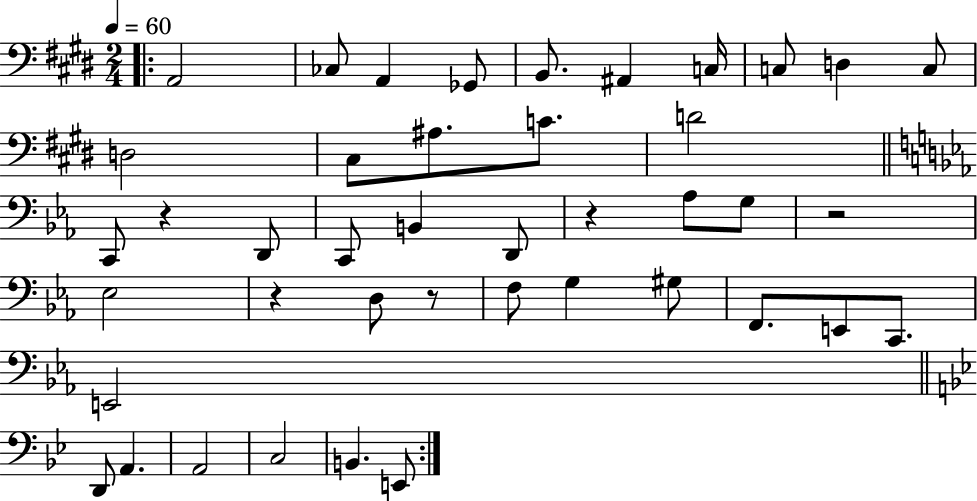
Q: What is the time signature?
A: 2/4